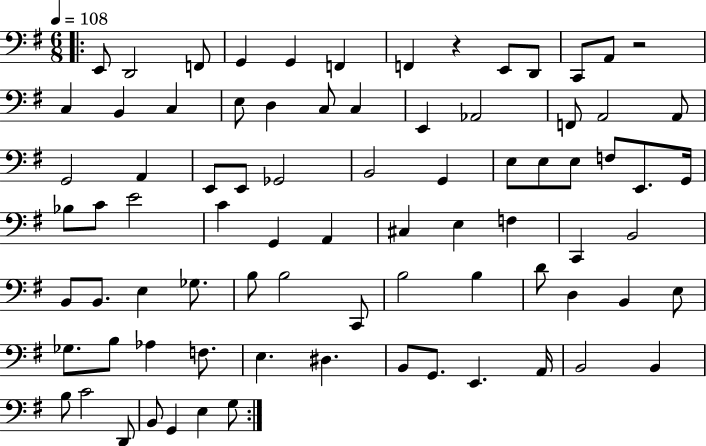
{
  \clef bass
  \numericTimeSignature
  \time 6/8
  \key g \major
  \tempo 4 = 108
  \repeat volta 2 { \bar ".|:" e,8 d,2 f,8 | g,4 g,4 f,4 | f,4 r4 e,8 d,8 | c,8 a,8 r2 | \break c4 b,4 c4 | e8 d4 c8 c4 | e,4 aes,2 | f,8 a,2 a,8 | \break g,2 a,4 | e,8 e,8 ges,2 | b,2 g,4 | e8 e8 e8 f8 e,8. g,16 | \break bes8 c'8 e'2 | c'4 g,4 a,4 | cis4 e4 f4 | c,4 b,2 | \break b,8 b,8. e4 ges8. | b8 b2 c,8 | b2 b4 | d'8 d4 b,4 e8 | \break ges8. b8 aes4 f8. | e4. dis4. | b,8 g,8. e,4. a,16 | b,2 b,4 | \break b8 c'2 d,8 | b,8 g,4 e4 g8 | }
}